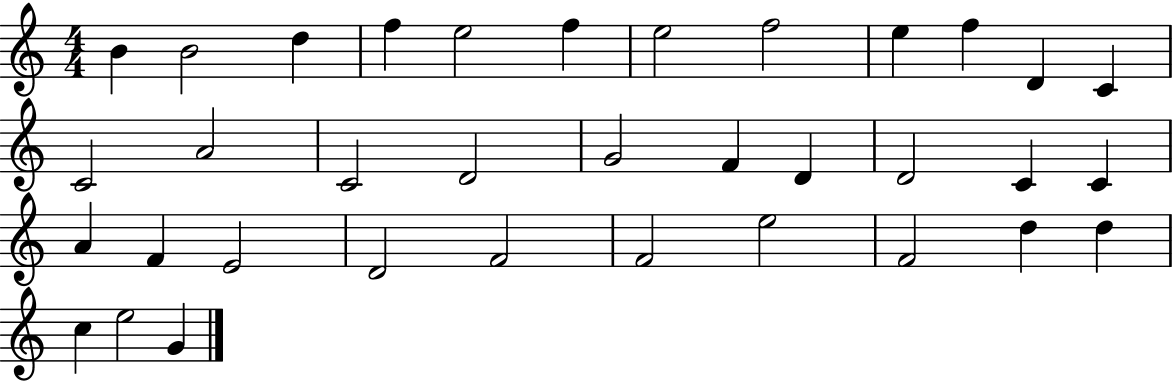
X:1
T:
M:4/4
L:1/8
K:C
B2 B4 d2 | f2 e4 f2 | e4 f4 | e2 f2 D2 C2 |
C4 A4 | C4 D4 | G4 F2 D2 | D4 C2 C2 |
A2 F2 E4 | D4 F4 | F4 e4 | F4 d2 d2 |
c2 e4 G2 |]